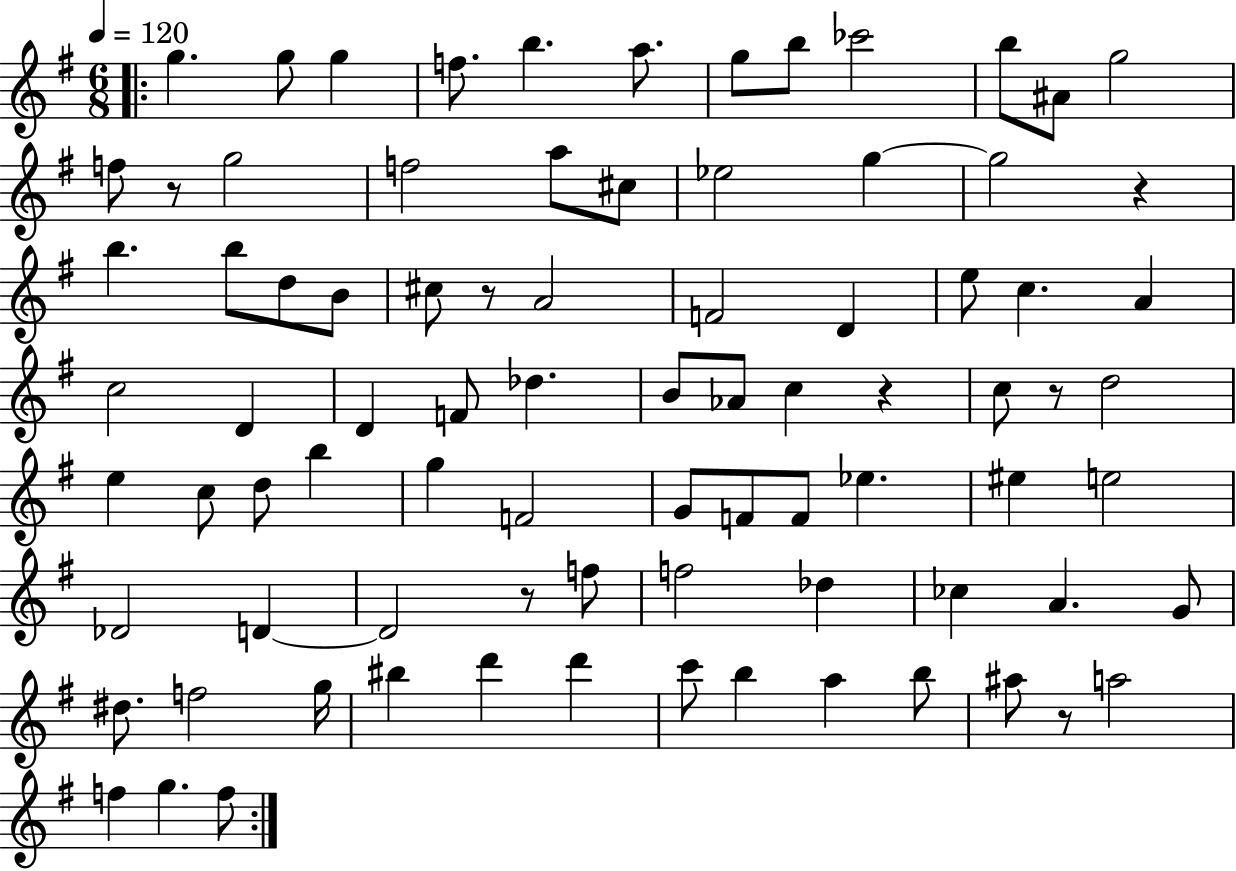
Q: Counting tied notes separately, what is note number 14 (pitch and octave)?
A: G5